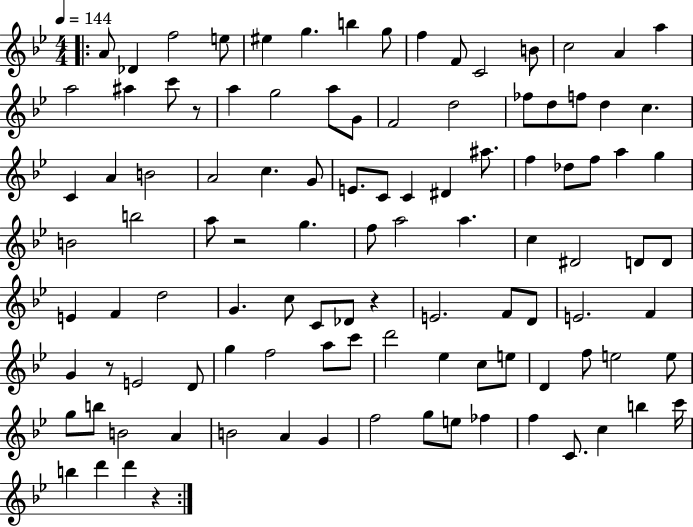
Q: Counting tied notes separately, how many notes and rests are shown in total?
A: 107